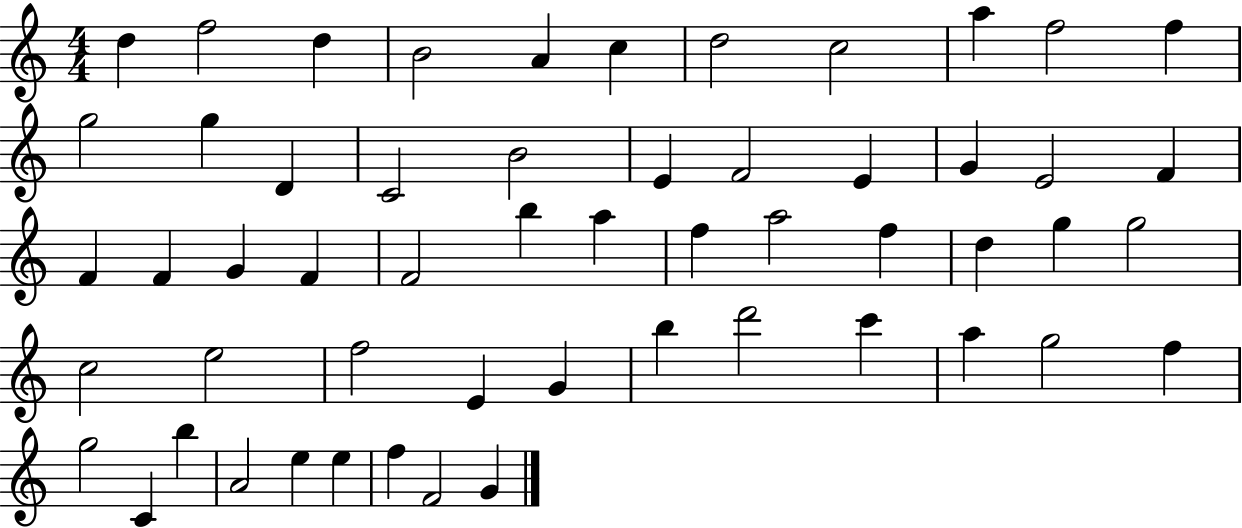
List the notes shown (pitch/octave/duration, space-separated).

D5/q F5/h D5/q B4/h A4/q C5/q D5/h C5/h A5/q F5/h F5/q G5/h G5/q D4/q C4/h B4/h E4/q F4/h E4/q G4/q E4/h F4/q F4/q F4/q G4/q F4/q F4/h B5/q A5/q F5/q A5/h F5/q D5/q G5/q G5/h C5/h E5/h F5/h E4/q G4/q B5/q D6/h C6/q A5/q G5/h F5/q G5/h C4/q B5/q A4/h E5/q E5/q F5/q F4/h G4/q